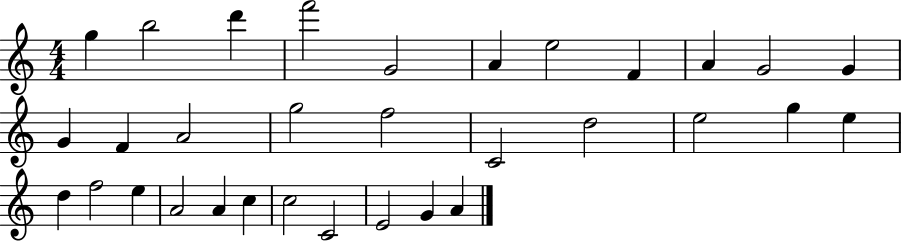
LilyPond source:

{
  \clef treble
  \numericTimeSignature
  \time 4/4
  \key c \major
  g''4 b''2 d'''4 | f'''2 g'2 | a'4 e''2 f'4 | a'4 g'2 g'4 | \break g'4 f'4 a'2 | g''2 f''2 | c'2 d''2 | e''2 g''4 e''4 | \break d''4 f''2 e''4 | a'2 a'4 c''4 | c''2 c'2 | e'2 g'4 a'4 | \break \bar "|."
}